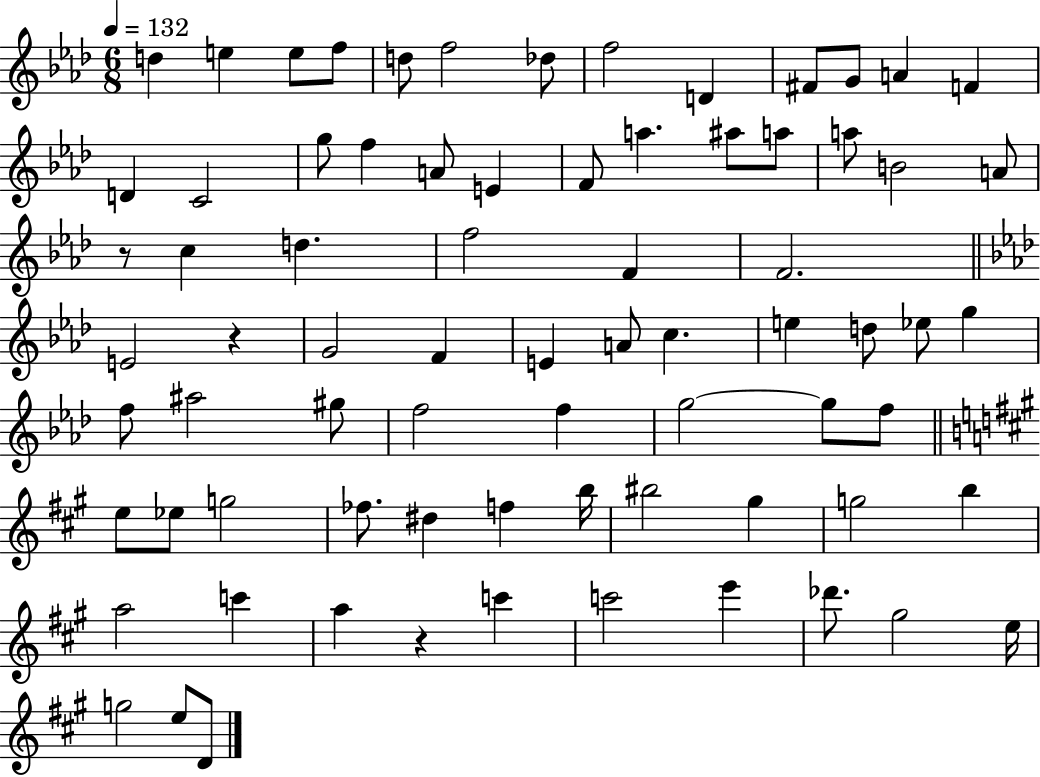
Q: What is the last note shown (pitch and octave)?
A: D4